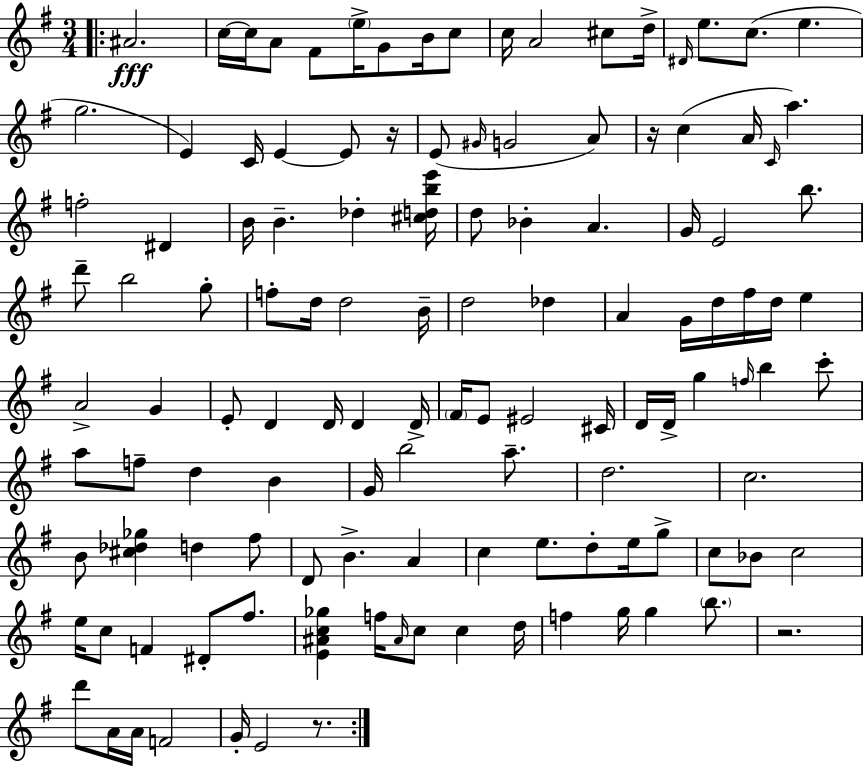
{
  \clef treble
  \numericTimeSignature
  \time 3/4
  \key e \minor
  \repeat volta 2 { \bar ".|:" ais'2.\fff | c''16~ c''16 a'8 fis'8 \parenthesize e''16-> g'8 b'16 c''8 | c''16 a'2 cis''8 d''16-> | \grace { dis'16 } e''8. c''8.( e''4. | \break g''2. | e'4) c'16 e'4~ e'8 r16 | e'8( \grace { gis'16 } g'2 a'8) | r16 c''4( a'16 \grace { c'16 }) a''4. | \break f''2-. dis'4 | b'16 b'4.-- des''4-. <cis'' d'' b'' e'''>16 | d''8 bes'4-. a'4. | g'16 e'2 b''8. | \break d'''8-- b''2 g''8-. | f''8-. d''16 d''2 b'16-- | d''2 des''4 | a'4 g'16 d''16 fis''16 d''16 e''4 | \break a'2-> g'4 | e'8-. d'4 d'16 d'4 d'16-> | \parenthesize fis'16 e'8 eis'2 cis'16 | d'16 d'16-> g''4 \grace { f''16 } b''4 c'''8-. | \break a''8 f''8-- d''4 b'4 | g'16 b''2 a''8.-- | d''2. | c''2. | \break b'8 <cis'' des'' ges''>4 d''4 fis''8 | d'8 b'4.-> a'4 | c''4 e''8. d''8-. e''16 g''8-> | c''8 bes'8 c''2 | \break e''16 c''8 f'4 dis'8-. fis''8. | <e' ais' c'' ges''>4 f''16 \grace { ais'16 } c''8 c''4 d''16 | f''4 g''16 g''4 \parenthesize b''8. | r2. | \break d'''8 a'16 a'16 f'2 | g'16-. e'2 r8. | }
}